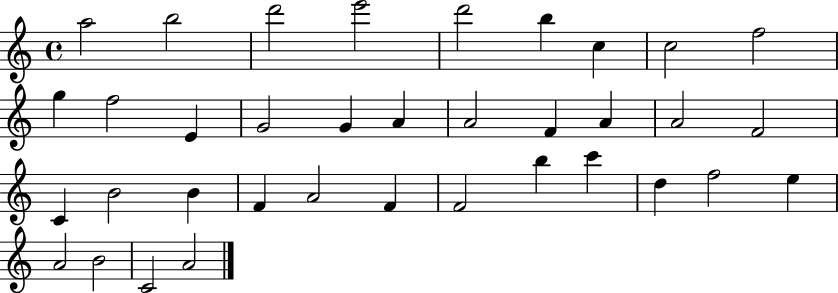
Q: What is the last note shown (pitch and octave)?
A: A4